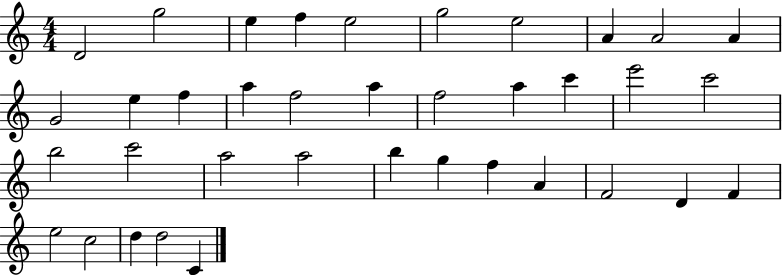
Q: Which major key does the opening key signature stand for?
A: C major